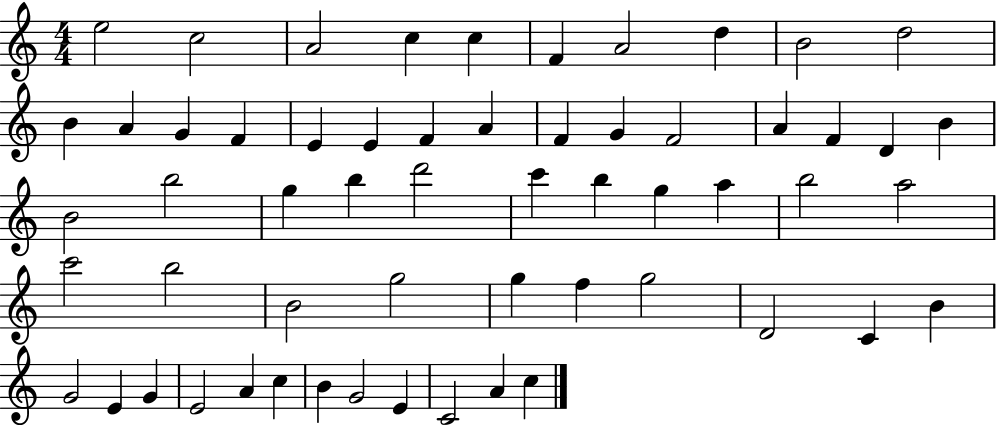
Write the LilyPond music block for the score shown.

{
  \clef treble
  \numericTimeSignature
  \time 4/4
  \key c \major
  e''2 c''2 | a'2 c''4 c''4 | f'4 a'2 d''4 | b'2 d''2 | \break b'4 a'4 g'4 f'4 | e'4 e'4 f'4 a'4 | f'4 g'4 f'2 | a'4 f'4 d'4 b'4 | \break b'2 b''2 | g''4 b''4 d'''2 | c'''4 b''4 g''4 a''4 | b''2 a''2 | \break c'''2 b''2 | b'2 g''2 | g''4 f''4 g''2 | d'2 c'4 b'4 | \break g'2 e'4 g'4 | e'2 a'4 c''4 | b'4 g'2 e'4 | c'2 a'4 c''4 | \break \bar "|."
}